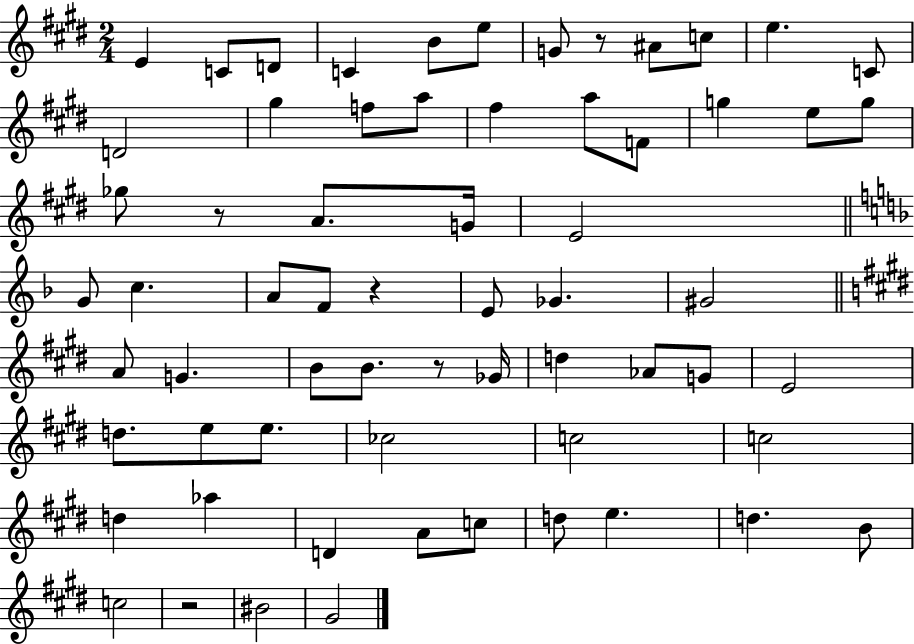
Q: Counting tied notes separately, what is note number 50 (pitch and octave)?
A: D4